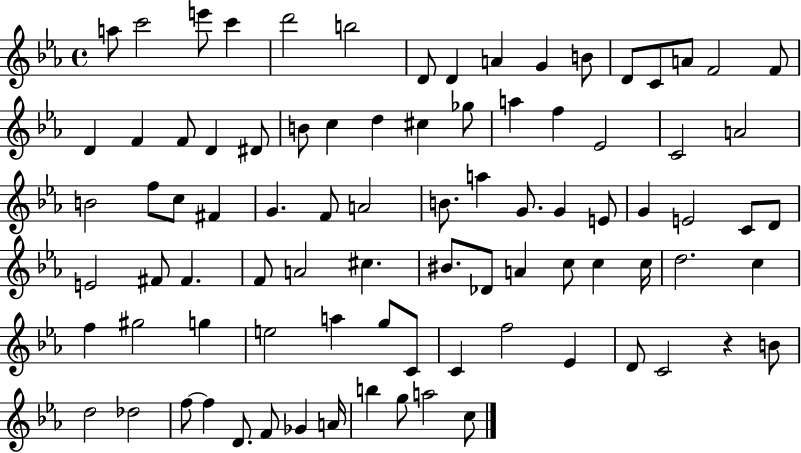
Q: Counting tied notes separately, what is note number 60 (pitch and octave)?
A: D5